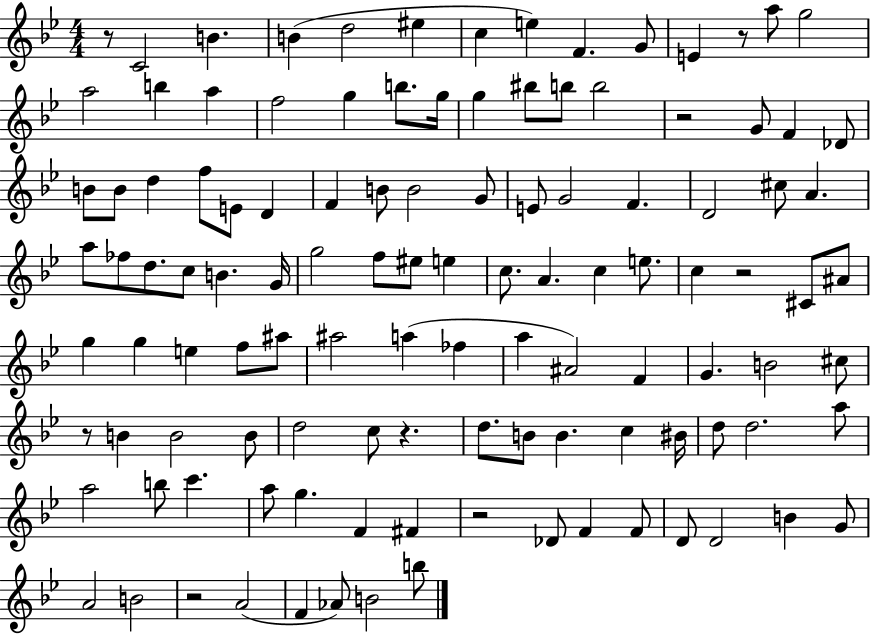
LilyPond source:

{
  \clef treble
  \numericTimeSignature
  \time 4/4
  \key bes \major
  r8 c'2 b'4. | b'4( d''2 eis''4 | c''4 e''4) f'4. g'8 | e'4 r8 a''8 g''2 | \break a''2 b''4 a''4 | f''2 g''4 b''8. g''16 | g''4 bis''8 b''8 b''2 | r2 g'8 f'4 des'8 | \break b'8 b'8 d''4 f''8 e'8 d'4 | f'4 b'8 b'2 g'8 | e'8 g'2 f'4. | d'2 cis''8 a'4. | \break a''8 fes''8 d''8. c''8 b'4. g'16 | g''2 f''8 eis''8 e''4 | c''8. a'4. c''4 e''8. | c''4 r2 cis'8 ais'8 | \break g''4 g''4 e''4 f''8 ais''8 | ais''2 a''4( fes''4 | a''4 ais'2) f'4 | g'4. b'2 cis''8 | \break r8 b'4 b'2 b'8 | d''2 c''8 r4. | d''8. b'8 b'4. c''4 bis'16 | d''8 d''2. a''8 | \break a''2 b''8 c'''4. | a''8 g''4. f'4 fis'4 | r2 des'8 f'4 f'8 | d'8 d'2 b'4 g'8 | \break a'2 b'2 | r2 a'2( | f'4 aes'8) b'2 b''8 | \bar "|."
}